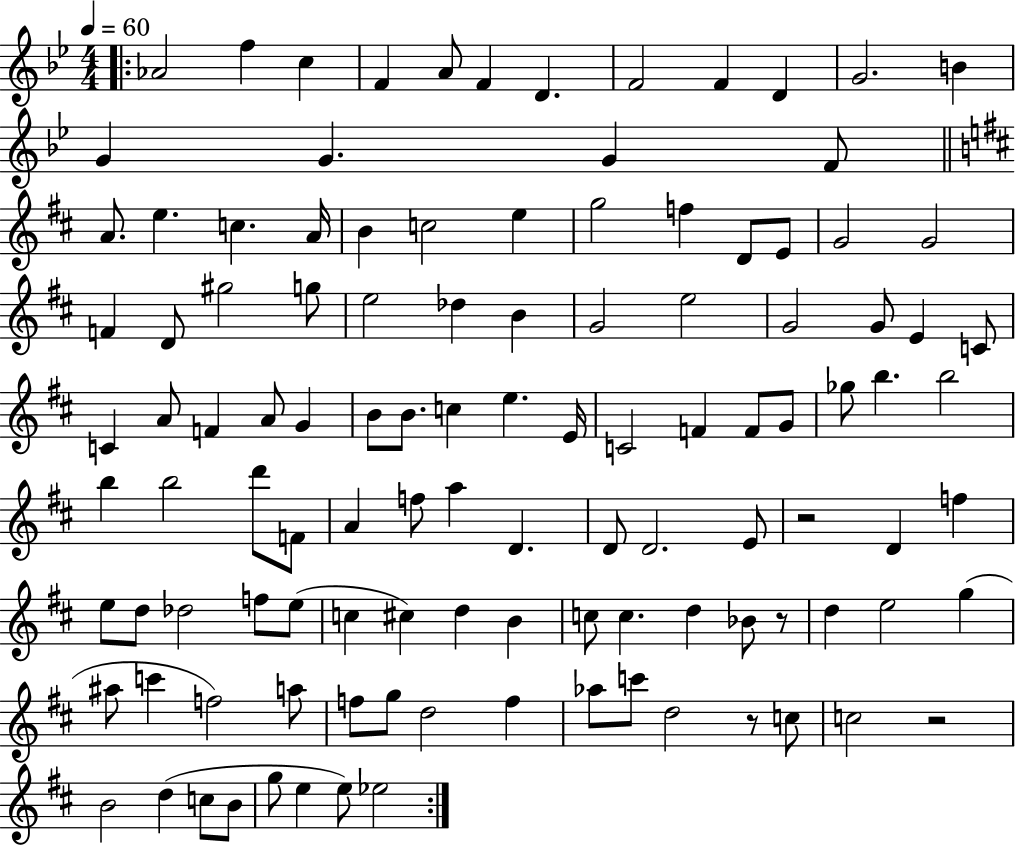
{
  \clef treble
  \numericTimeSignature
  \time 4/4
  \key bes \major
  \tempo 4 = 60
  \repeat volta 2 { \bar ".|:" aes'2 f''4 c''4 | f'4 a'8 f'4 d'4. | f'2 f'4 d'4 | g'2. b'4 | \break g'4 g'4. g'4 f'8 | \bar "||" \break \key d \major a'8. e''4. c''4. a'16 | b'4 c''2 e''4 | g''2 f''4 d'8 e'8 | g'2 g'2 | \break f'4 d'8 gis''2 g''8 | e''2 des''4 b'4 | g'2 e''2 | g'2 g'8 e'4 c'8 | \break c'4 a'8 f'4 a'8 g'4 | b'8 b'8. c''4 e''4. e'16 | c'2 f'4 f'8 g'8 | ges''8 b''4. b''2 | \break b''4 b''2 d'''8 f'8 | a'4 f''8 a''4 d'4. | d'8 d'2. e'8 | r2 d'4 f''4 | \break e''8 d''8 des''2 f''8 e''8( | c''4 cis''4) d''4 b'4 | c''8 c''4. d''4 bes'8 r8 | d''4 e''2 g''4( | \break ais''8 c'''4 f''2) a''8 | f''8 g''8 d''2 f''4 | aes''8 c'''8 d''2 r8 c''8 | c''2 r2 | \break b'2 d''4( c''8 b'8 | g''8 e''4 e''8) ees''2 | }
}